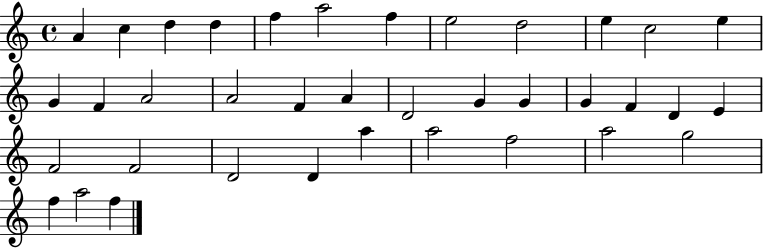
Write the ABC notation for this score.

X:1
T:
M:C
L:1/8
K:C
A2 c2 d2 d2 | f2 a4 f2 | e4 d4 | e2 c4 e2 |
G2 F2 A4 | A4 F2 A2 | D4 G2 G2 | G2 F2 D2 E2 |
F4 F4 | D4 D2 a2 | a4 f4 | a4 g4 |
f2 a4 f2 |]